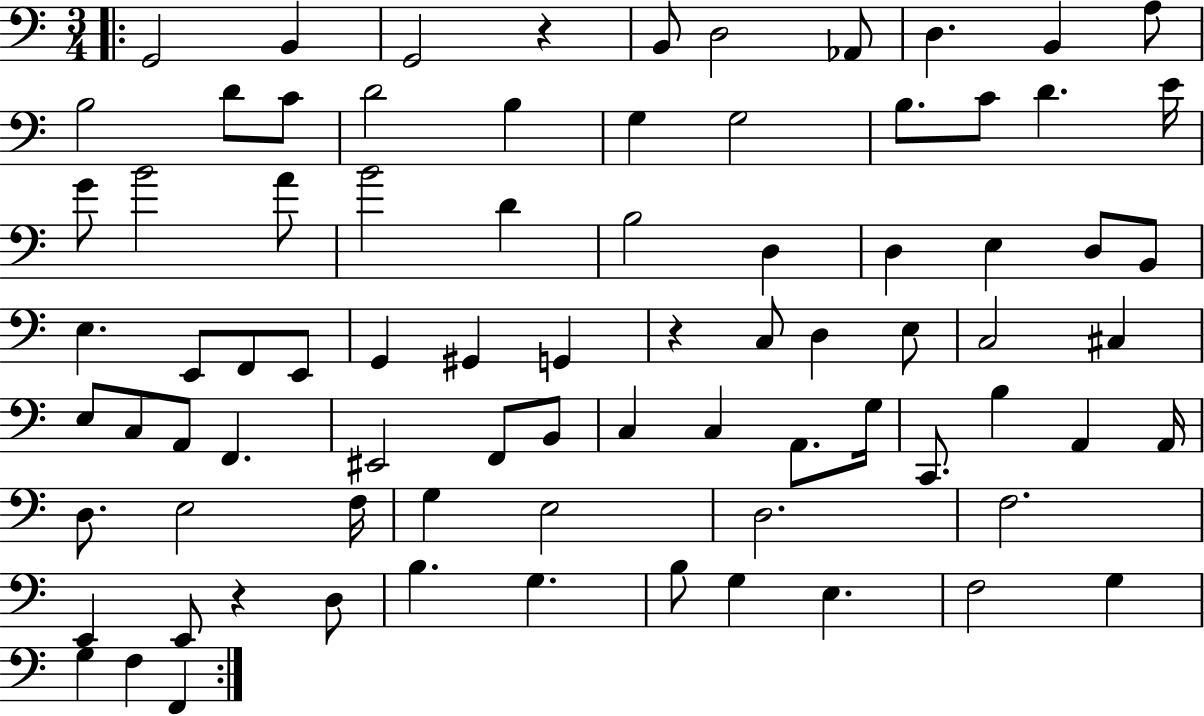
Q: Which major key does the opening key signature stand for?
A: C major